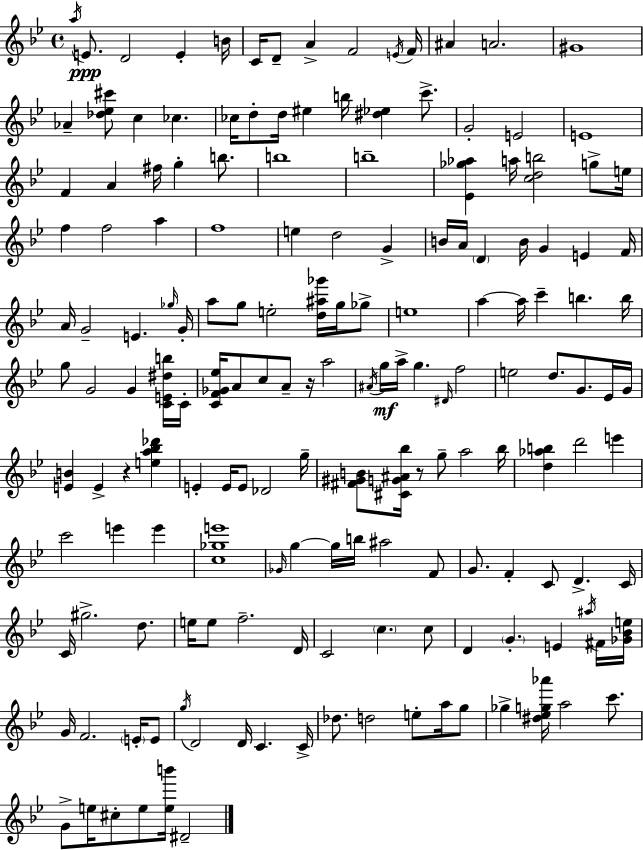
X:1
T:
M:C
L:1/8
K:Gm
{/a/2} !ppp!=E3/2 D4 .=E2 =B/2 | C/2 !tenuto!D !accent!A2 F4 {/=E/2} F/2 | ^A2 =A6 | ^G8 |
!tenuto!_A2 [_de^c'] =c2 _c3 | _c/2 .d d/2 ^e2 =b/2 [^d_e]2 !accent!=c'3/2 | .G4 =E4 | =E8 |
F2 A2 ^f/2 .g2 =b3/2 | =b8 | !tenuto!=b8 | [E_g_a]2 =a/2 [cd=b]4 !accent!=g =e/2 |
f2 f4 a2 | f8 | =e2 d4 !accent!G2 | =B/2 A/2 D2 =B/2 G2 =E2 F/2 |
A/2 !tenuto!G4 =E3 {_g/2} .=G/2 | a g .=e4 [d^a_g']/2 =g/2 !accent!_g | =e8 | a2- a/2 !tenuto!c'2 =b3 =b/2 |
g G4 G2 [C=E^d=b]/2 .C/2 | [CF_Ge]/2 A c !tenuto!A z/2 a4 | {/^A/2} !mf!g/2 !accent!=a/2 g3 {^D/2} f4 | =e4 d3/2 G3/2 _E/2 G/2 |
[=E=B]2 !accent!=E2 z2 [=ea_b_d']2 | .=E2 =E/2 =E _D4 !tenuto!g/2 | [^F^G=B] [^C=G^A_b]/2 z !tenuto!=g =a4 _b/2 | [d_a=b]2 d'4 =e'2 |
c'4 =e'2 =e'2 | [c_g=e']8 | {_G/2} =g2- =g/2 =b/2 ^a4 F | G3/2 .F2 C !accent!D3 C/2 |
C/2 !accent!^g6 d3/2 | =e/2 =e !tenuto!f6 D/2 | C4 c3 c | D2 .G3 =E2 {/^a/2} ^F/2 [_GB=e]/2 |
G/2 F6 .=E/2 =E | {/g/2} D4 D/2 C3 !accent!C/2 | _d3/2 =d4 .=e a/2 g | !accent!_g2 [^de=g_a']/2 =a4 c'3/2 |
!accent!G =e/2 .^c =e [=e=b']/2 !tenuto!^D4 |]